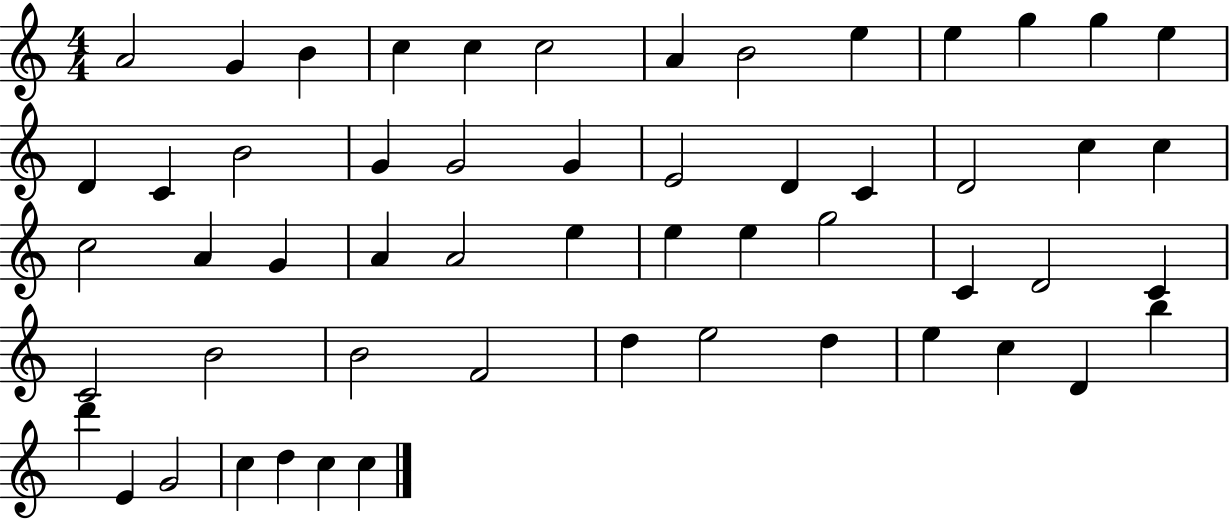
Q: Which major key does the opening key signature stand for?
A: C major